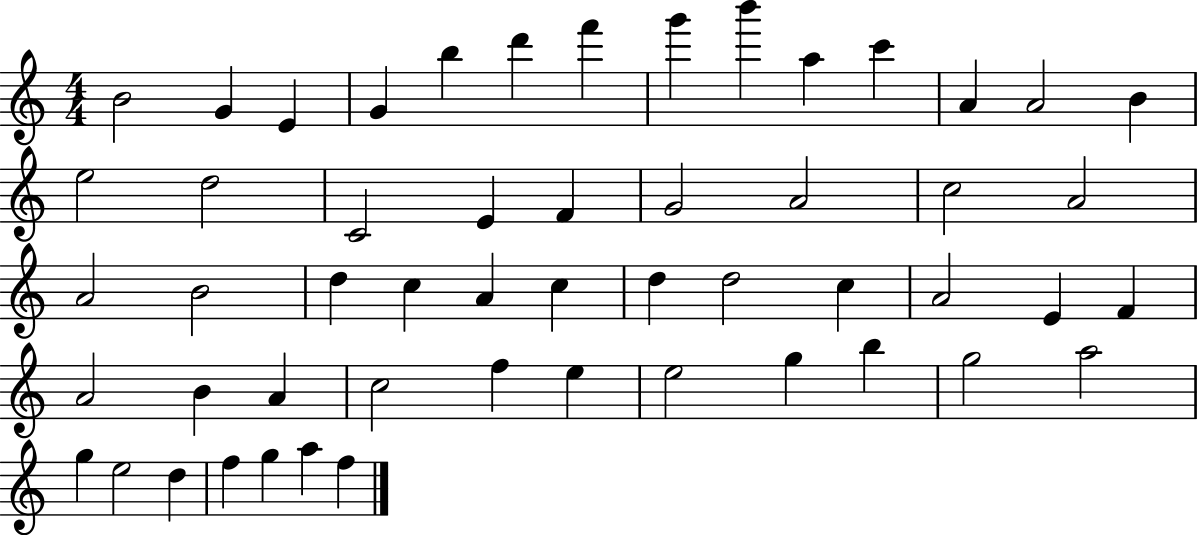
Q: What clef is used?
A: treble